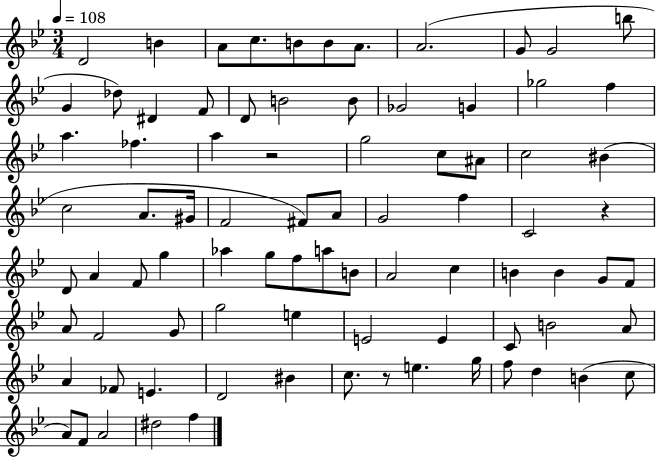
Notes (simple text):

D4/h B4/q A4/e C5/e. B4/e B4/e A4/e. A4/h. G4/e G4/h B5/e G4/q Db5/e D#4/q F4/e D4/e B4/h B4/e Gb4/h G4/q Gb5/h F5/q A5/q. Fb5/q. A5/q R/h G5/h C5/e A#4/e C5/h B#4/q C5/h A4/e. G#4/s F4/h F#4/e A4/e G4/h F5/q C4/h R/q D4/e A4/q F4/e G5/q Ab5/q G5/e F5/e A5/e B4/e A4/h C5/q B4/q B4/q G4/e F4/e A4/e F4/h G4/e G5/h E5/q E4/h E4/q C4/e B4/h A4/e A4/q Fb4/e E4/q. D4/h B#4/q C5/e. R/e E5/q. G5/s F5/e D5/q B4/q C5/e A4/e F4/e A4/h D#5/h F5/q